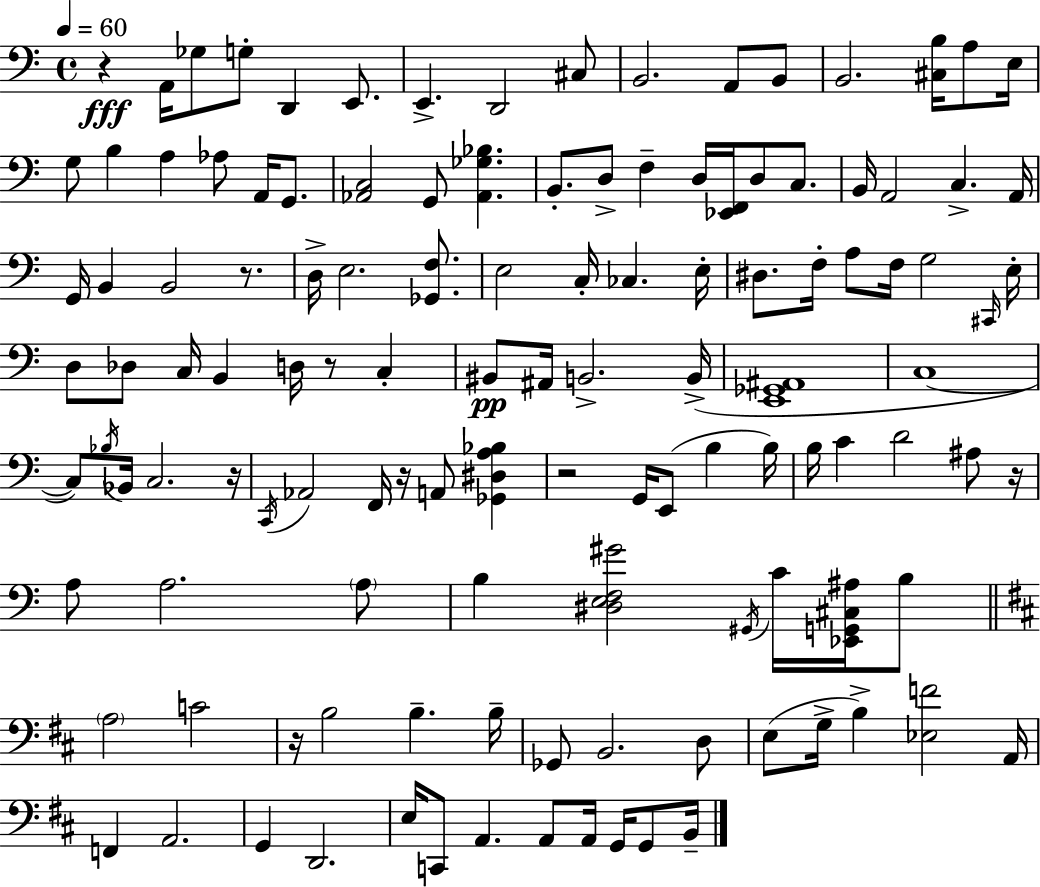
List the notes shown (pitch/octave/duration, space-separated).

R/q A2/s Gb3/e G3/e D2/q E2/e. E2/q. D2/h C#3/e B2/h. A2/e B2/e B2/h. [C#3,B3]/s A3/e E3/s G3/e B3/q A3/q Ab3/e A2/s G2/e. [Ab2,C3]/h G2/e [Ab2,Gb3,Bb3]/q. B2/e. D3/e F3/q D3/s [Eb2,F2]/s D3/e C3/e. B2/s A2/h C3/q. A2/s G2/s B2/q B2/h R/e. D3/s E3/h. [Gb2,F3]/e. E3/h C3/s Cb3/q. E3/s D#3/e. F3/s A3/e F3/s G3/h {C#2/s} E3/s D3/e Db3/e C3/s B2/q D3/s R/e C3/q B#2/e A#2/s B2/h. B2/s [E2,Gb2,A#2]/w C3/w C3/e {Bb3/s} Bb2/s C3/h. R/s {C2/s} Ab2/h F2/s R/s A2/e [Gb2,D#3,A3,Bb3]/q R/h G2/s E2/e B3/q B3/s B3/s C4/q D4/h A#3/e R/s A3/e A3/h. A3/e B3/q [D#3,E3,F3,G#4]/h {G#2/s} C4/s [Eb2,G2,C#3,A#3]/s B3/e A3/h C4/h R/s B3/h B3/q. B3/s Gb2/e B2/h. D3/e E3/e G3/s B3/q [Eb3,F4]/h A2/s F2/q A2/h. G2/q D2/h. E3/s C2/e A2/q. A2/e A2/s G2/s G2/e B2/s